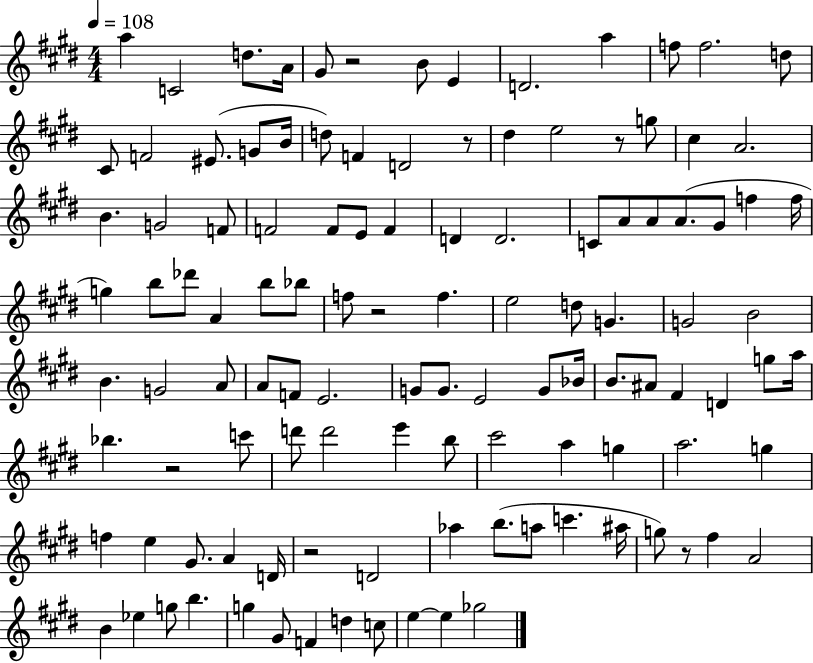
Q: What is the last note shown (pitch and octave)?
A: Gb5